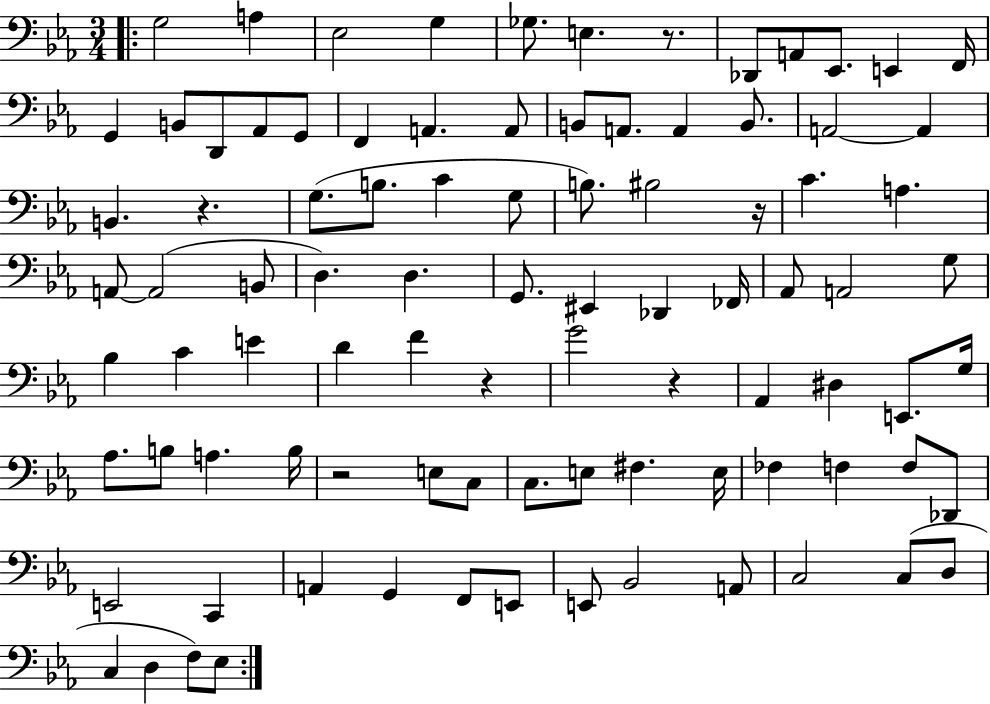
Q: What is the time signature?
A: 3/4